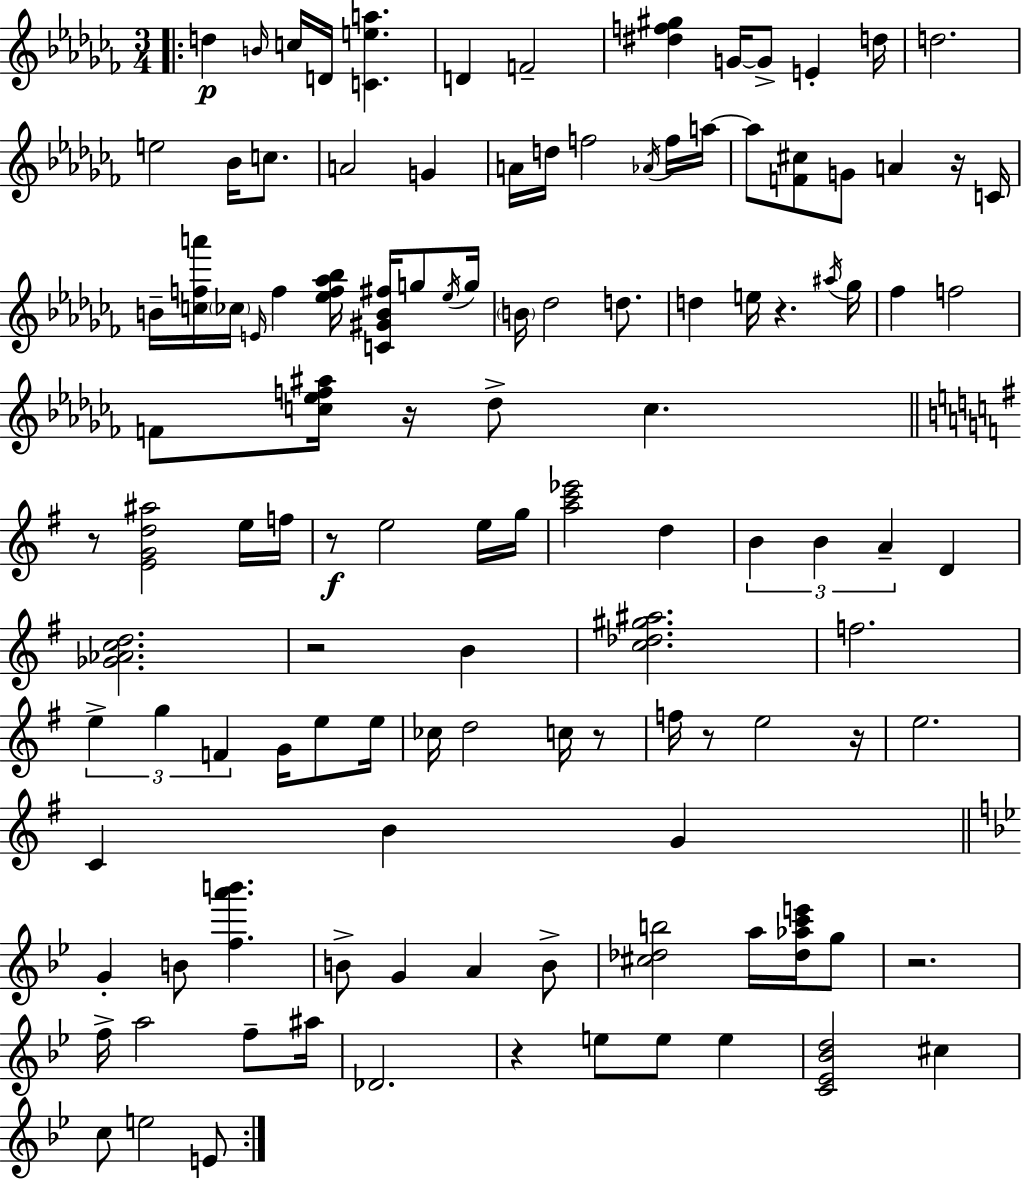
D5/q {B4/s} C5/s D4/s [C4,E5,A5]/q. D4/q F4/h [D#5,F5,G#5]/q G4/s G4/e E4/q D5/s D5/h. E5/h Bb4/s C5/e. A4/h G4/q A4/s D5/s F5/h {Ab4/s} F5/s A5/s A5/e [F4,C#5]/e G4/e A4/q R/s C4/s B4/s [C5,F5,A6]/s Cb5/s {E4/s} F5/q [Eb5,F5,Ab5,Bb5]/s [C4,G#4,B4,F#5]/s G5/e {Eb5/s} G5/s B4/s Db5/h D5/e. D5/q E5/s R/q. {A#5/s} Gb5/s Fb5/q F5/h F4/e [C5,Eb5,F5,A#5]/s R/s Db5/e C5/q. R/e [E4,G4,D5,A#5]/h E5/s F5/s R/e E5/h E5/s G5/s [A5,C6,Eb6]/h D5/q 3(B4/q B4/q A4/q) D4/q [Gb4,Ab4,C5,D5]/h. R/h B4/q [C5,Db5,G#5,A#5]/h. F5/h. 3(E5/q G5/q F4/q) G4/s E5/e E5/s Cb5/s D5/h C5/s R/e F5/s R/e E5/h R/s E5/h. C4/q B4/q G4/q G4/q B4/e [F5,A6,B6]/q. B4/e G4/q A4/q B4/e [C#5,Db5,B5]/h A5/s [Db5,Ab5,C6,E6]/s G5/e R/h. F5/s A5/h F5/e A#5/s Db4/h. R/q E5/e E5/e E5/q [C4,Eb4,Bb4,D5]/h C#5/q C5/e E5/h E4/e